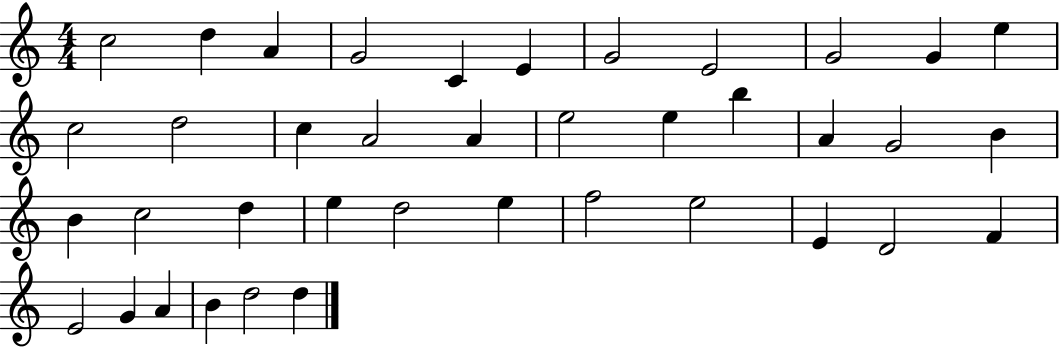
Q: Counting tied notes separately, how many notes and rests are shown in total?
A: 39